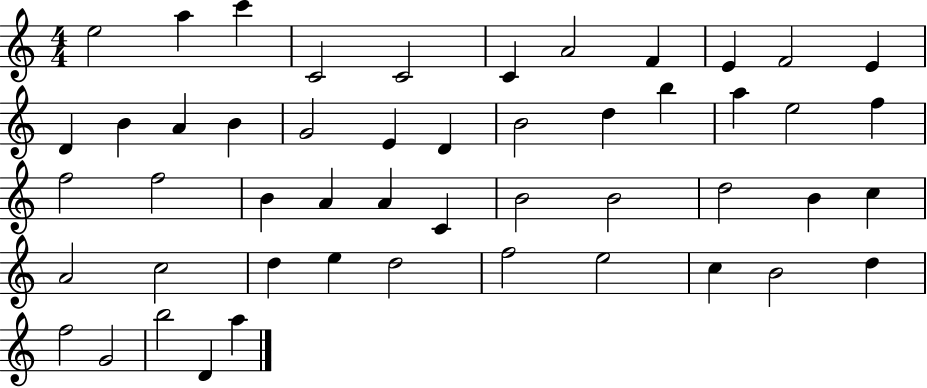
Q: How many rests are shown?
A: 0